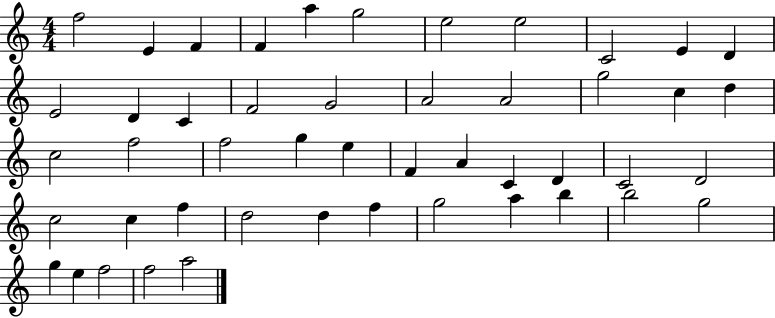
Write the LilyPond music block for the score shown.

{
  \clef treble
  \numericTimeSignature
  \time 4/4
  \key c \major
  f''2 e'4 f'4 | f'4 a''4 g''2 | e''2 e''2 | c'2 e'4 d'4 | \break e'2 d'4 c'4 | f'2 g'2 | a'2 a'2 | g''2 c''4 d''4 | \break c''2 f''2 | f''2 g''4 e''4 | f'4 a'4 c'4 d'4 | c'2 d'2 | \break c''2 c''4 f''4 | d''2 d''4 f''4 | g''2 a''4 b''4 | b''2 g''2 | \break g''4 e''4 f''2 | f''2 a''2 | \bar "|."
}